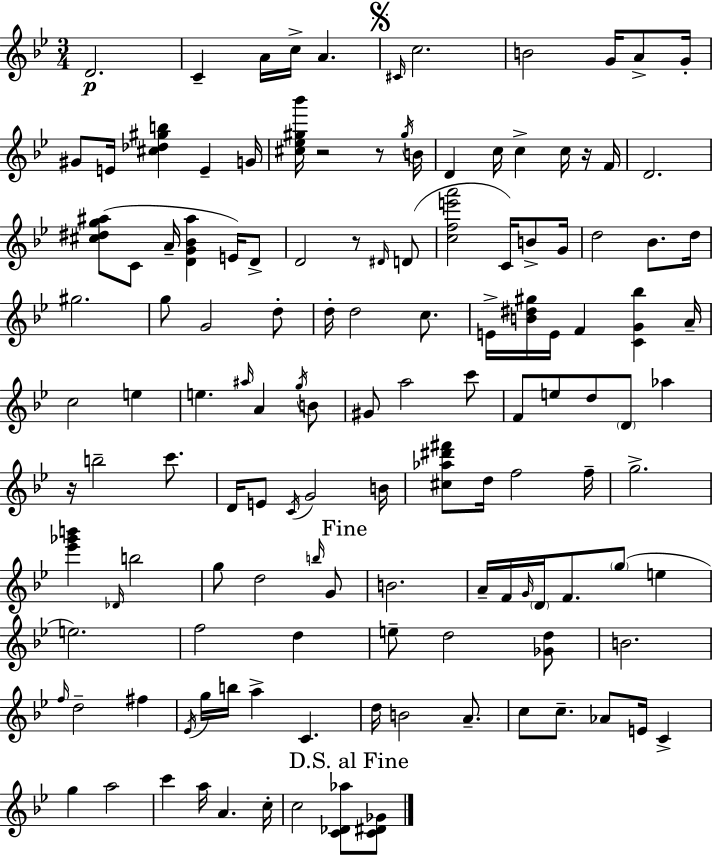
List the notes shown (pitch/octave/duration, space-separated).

D4/h. C4/q A4/s C5/s A4/q. {C#4/s} C5/h. B4/h G4/s A4/e G4/s G#4/e E4/s [C#5,Db5,G#5,B5]/q E4/q G4/s [C#5,Eb5,G#5,Bb6]/s R/h R/e {G#5/s} B4/s D4/q C5/s C5/q C5/s R/s F4/s D4/h. [C#5,D#5,G5,A#5]/e C4/e A4/s [D4,G4,Bb4,A#5]/q E4/s D4/e D4/h R/e {D#4/s} D4/e [C5,F5,E6,A6]/h C4/s B4/e G4/s D5/h Bb4/e. D5/s G#5/h. G5/e G4/h D5/e D5/s D5/h C5/e. E4/s [B4,D#5,G#5]/s E4/s F4/q [C4,G4,Bb5]/q A4/s C5/h E5/q E5/q. {A#5/s} A4/q {G5/s} B4/e G#4/e A5/h C6/e F4/e E5/e D5/e D4/e Ab5/q R/s B5/h C6/e. D4/s E4/e {C4/s} G4/h B4/s [C#5,Ab5,D#6,F#6]/e D5/s F5/h F5/s G5/h. [Eb6,Gb6,B6]/q {Db4/s} B5/h G5/e D5/h {B5/s} G4/e B4/h. A4/s F4/s {G4/s} D4/s F4/e. G5/e E5/q E5/h. F5/h D5/q E5/e D5/h [Gb4,D5]/e B4/h. {F5/s} D5/h F#5/q {Eb4/s} G5/s B5/s A5/q C4/q. D5/s B4/h A4/e. C5/e C5/e. Ab4/e E4/s C4/q G5/q A5/h C6/q A5/s A4/q. C5/s C5/h [C4,Db4,Ab5]/e [C4,D#4,Gb4]/e